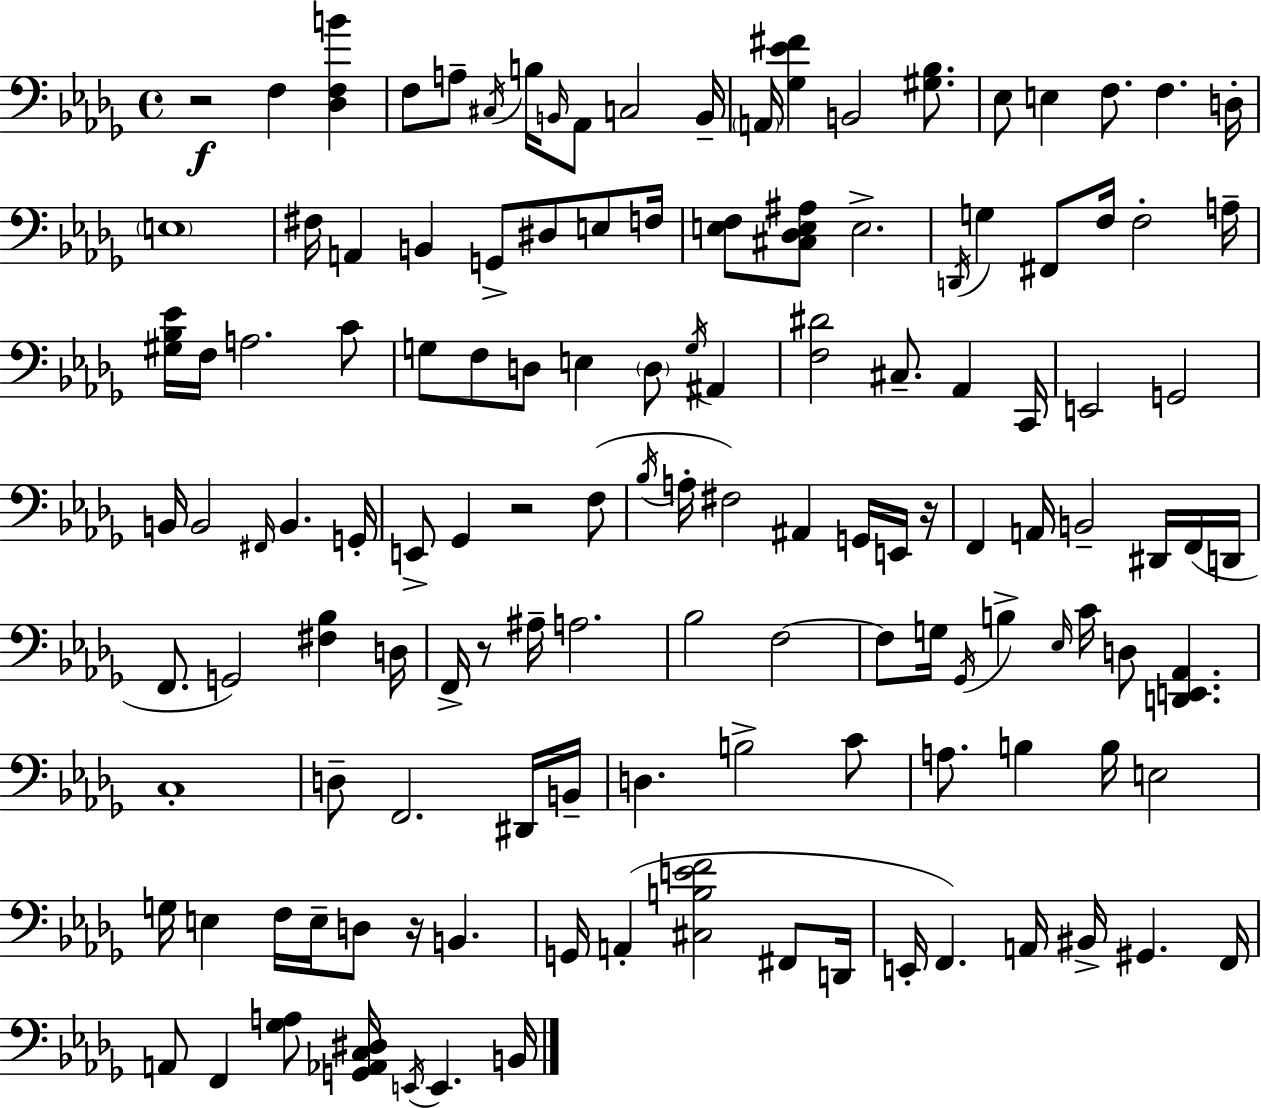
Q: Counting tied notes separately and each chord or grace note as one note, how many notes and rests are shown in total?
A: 131